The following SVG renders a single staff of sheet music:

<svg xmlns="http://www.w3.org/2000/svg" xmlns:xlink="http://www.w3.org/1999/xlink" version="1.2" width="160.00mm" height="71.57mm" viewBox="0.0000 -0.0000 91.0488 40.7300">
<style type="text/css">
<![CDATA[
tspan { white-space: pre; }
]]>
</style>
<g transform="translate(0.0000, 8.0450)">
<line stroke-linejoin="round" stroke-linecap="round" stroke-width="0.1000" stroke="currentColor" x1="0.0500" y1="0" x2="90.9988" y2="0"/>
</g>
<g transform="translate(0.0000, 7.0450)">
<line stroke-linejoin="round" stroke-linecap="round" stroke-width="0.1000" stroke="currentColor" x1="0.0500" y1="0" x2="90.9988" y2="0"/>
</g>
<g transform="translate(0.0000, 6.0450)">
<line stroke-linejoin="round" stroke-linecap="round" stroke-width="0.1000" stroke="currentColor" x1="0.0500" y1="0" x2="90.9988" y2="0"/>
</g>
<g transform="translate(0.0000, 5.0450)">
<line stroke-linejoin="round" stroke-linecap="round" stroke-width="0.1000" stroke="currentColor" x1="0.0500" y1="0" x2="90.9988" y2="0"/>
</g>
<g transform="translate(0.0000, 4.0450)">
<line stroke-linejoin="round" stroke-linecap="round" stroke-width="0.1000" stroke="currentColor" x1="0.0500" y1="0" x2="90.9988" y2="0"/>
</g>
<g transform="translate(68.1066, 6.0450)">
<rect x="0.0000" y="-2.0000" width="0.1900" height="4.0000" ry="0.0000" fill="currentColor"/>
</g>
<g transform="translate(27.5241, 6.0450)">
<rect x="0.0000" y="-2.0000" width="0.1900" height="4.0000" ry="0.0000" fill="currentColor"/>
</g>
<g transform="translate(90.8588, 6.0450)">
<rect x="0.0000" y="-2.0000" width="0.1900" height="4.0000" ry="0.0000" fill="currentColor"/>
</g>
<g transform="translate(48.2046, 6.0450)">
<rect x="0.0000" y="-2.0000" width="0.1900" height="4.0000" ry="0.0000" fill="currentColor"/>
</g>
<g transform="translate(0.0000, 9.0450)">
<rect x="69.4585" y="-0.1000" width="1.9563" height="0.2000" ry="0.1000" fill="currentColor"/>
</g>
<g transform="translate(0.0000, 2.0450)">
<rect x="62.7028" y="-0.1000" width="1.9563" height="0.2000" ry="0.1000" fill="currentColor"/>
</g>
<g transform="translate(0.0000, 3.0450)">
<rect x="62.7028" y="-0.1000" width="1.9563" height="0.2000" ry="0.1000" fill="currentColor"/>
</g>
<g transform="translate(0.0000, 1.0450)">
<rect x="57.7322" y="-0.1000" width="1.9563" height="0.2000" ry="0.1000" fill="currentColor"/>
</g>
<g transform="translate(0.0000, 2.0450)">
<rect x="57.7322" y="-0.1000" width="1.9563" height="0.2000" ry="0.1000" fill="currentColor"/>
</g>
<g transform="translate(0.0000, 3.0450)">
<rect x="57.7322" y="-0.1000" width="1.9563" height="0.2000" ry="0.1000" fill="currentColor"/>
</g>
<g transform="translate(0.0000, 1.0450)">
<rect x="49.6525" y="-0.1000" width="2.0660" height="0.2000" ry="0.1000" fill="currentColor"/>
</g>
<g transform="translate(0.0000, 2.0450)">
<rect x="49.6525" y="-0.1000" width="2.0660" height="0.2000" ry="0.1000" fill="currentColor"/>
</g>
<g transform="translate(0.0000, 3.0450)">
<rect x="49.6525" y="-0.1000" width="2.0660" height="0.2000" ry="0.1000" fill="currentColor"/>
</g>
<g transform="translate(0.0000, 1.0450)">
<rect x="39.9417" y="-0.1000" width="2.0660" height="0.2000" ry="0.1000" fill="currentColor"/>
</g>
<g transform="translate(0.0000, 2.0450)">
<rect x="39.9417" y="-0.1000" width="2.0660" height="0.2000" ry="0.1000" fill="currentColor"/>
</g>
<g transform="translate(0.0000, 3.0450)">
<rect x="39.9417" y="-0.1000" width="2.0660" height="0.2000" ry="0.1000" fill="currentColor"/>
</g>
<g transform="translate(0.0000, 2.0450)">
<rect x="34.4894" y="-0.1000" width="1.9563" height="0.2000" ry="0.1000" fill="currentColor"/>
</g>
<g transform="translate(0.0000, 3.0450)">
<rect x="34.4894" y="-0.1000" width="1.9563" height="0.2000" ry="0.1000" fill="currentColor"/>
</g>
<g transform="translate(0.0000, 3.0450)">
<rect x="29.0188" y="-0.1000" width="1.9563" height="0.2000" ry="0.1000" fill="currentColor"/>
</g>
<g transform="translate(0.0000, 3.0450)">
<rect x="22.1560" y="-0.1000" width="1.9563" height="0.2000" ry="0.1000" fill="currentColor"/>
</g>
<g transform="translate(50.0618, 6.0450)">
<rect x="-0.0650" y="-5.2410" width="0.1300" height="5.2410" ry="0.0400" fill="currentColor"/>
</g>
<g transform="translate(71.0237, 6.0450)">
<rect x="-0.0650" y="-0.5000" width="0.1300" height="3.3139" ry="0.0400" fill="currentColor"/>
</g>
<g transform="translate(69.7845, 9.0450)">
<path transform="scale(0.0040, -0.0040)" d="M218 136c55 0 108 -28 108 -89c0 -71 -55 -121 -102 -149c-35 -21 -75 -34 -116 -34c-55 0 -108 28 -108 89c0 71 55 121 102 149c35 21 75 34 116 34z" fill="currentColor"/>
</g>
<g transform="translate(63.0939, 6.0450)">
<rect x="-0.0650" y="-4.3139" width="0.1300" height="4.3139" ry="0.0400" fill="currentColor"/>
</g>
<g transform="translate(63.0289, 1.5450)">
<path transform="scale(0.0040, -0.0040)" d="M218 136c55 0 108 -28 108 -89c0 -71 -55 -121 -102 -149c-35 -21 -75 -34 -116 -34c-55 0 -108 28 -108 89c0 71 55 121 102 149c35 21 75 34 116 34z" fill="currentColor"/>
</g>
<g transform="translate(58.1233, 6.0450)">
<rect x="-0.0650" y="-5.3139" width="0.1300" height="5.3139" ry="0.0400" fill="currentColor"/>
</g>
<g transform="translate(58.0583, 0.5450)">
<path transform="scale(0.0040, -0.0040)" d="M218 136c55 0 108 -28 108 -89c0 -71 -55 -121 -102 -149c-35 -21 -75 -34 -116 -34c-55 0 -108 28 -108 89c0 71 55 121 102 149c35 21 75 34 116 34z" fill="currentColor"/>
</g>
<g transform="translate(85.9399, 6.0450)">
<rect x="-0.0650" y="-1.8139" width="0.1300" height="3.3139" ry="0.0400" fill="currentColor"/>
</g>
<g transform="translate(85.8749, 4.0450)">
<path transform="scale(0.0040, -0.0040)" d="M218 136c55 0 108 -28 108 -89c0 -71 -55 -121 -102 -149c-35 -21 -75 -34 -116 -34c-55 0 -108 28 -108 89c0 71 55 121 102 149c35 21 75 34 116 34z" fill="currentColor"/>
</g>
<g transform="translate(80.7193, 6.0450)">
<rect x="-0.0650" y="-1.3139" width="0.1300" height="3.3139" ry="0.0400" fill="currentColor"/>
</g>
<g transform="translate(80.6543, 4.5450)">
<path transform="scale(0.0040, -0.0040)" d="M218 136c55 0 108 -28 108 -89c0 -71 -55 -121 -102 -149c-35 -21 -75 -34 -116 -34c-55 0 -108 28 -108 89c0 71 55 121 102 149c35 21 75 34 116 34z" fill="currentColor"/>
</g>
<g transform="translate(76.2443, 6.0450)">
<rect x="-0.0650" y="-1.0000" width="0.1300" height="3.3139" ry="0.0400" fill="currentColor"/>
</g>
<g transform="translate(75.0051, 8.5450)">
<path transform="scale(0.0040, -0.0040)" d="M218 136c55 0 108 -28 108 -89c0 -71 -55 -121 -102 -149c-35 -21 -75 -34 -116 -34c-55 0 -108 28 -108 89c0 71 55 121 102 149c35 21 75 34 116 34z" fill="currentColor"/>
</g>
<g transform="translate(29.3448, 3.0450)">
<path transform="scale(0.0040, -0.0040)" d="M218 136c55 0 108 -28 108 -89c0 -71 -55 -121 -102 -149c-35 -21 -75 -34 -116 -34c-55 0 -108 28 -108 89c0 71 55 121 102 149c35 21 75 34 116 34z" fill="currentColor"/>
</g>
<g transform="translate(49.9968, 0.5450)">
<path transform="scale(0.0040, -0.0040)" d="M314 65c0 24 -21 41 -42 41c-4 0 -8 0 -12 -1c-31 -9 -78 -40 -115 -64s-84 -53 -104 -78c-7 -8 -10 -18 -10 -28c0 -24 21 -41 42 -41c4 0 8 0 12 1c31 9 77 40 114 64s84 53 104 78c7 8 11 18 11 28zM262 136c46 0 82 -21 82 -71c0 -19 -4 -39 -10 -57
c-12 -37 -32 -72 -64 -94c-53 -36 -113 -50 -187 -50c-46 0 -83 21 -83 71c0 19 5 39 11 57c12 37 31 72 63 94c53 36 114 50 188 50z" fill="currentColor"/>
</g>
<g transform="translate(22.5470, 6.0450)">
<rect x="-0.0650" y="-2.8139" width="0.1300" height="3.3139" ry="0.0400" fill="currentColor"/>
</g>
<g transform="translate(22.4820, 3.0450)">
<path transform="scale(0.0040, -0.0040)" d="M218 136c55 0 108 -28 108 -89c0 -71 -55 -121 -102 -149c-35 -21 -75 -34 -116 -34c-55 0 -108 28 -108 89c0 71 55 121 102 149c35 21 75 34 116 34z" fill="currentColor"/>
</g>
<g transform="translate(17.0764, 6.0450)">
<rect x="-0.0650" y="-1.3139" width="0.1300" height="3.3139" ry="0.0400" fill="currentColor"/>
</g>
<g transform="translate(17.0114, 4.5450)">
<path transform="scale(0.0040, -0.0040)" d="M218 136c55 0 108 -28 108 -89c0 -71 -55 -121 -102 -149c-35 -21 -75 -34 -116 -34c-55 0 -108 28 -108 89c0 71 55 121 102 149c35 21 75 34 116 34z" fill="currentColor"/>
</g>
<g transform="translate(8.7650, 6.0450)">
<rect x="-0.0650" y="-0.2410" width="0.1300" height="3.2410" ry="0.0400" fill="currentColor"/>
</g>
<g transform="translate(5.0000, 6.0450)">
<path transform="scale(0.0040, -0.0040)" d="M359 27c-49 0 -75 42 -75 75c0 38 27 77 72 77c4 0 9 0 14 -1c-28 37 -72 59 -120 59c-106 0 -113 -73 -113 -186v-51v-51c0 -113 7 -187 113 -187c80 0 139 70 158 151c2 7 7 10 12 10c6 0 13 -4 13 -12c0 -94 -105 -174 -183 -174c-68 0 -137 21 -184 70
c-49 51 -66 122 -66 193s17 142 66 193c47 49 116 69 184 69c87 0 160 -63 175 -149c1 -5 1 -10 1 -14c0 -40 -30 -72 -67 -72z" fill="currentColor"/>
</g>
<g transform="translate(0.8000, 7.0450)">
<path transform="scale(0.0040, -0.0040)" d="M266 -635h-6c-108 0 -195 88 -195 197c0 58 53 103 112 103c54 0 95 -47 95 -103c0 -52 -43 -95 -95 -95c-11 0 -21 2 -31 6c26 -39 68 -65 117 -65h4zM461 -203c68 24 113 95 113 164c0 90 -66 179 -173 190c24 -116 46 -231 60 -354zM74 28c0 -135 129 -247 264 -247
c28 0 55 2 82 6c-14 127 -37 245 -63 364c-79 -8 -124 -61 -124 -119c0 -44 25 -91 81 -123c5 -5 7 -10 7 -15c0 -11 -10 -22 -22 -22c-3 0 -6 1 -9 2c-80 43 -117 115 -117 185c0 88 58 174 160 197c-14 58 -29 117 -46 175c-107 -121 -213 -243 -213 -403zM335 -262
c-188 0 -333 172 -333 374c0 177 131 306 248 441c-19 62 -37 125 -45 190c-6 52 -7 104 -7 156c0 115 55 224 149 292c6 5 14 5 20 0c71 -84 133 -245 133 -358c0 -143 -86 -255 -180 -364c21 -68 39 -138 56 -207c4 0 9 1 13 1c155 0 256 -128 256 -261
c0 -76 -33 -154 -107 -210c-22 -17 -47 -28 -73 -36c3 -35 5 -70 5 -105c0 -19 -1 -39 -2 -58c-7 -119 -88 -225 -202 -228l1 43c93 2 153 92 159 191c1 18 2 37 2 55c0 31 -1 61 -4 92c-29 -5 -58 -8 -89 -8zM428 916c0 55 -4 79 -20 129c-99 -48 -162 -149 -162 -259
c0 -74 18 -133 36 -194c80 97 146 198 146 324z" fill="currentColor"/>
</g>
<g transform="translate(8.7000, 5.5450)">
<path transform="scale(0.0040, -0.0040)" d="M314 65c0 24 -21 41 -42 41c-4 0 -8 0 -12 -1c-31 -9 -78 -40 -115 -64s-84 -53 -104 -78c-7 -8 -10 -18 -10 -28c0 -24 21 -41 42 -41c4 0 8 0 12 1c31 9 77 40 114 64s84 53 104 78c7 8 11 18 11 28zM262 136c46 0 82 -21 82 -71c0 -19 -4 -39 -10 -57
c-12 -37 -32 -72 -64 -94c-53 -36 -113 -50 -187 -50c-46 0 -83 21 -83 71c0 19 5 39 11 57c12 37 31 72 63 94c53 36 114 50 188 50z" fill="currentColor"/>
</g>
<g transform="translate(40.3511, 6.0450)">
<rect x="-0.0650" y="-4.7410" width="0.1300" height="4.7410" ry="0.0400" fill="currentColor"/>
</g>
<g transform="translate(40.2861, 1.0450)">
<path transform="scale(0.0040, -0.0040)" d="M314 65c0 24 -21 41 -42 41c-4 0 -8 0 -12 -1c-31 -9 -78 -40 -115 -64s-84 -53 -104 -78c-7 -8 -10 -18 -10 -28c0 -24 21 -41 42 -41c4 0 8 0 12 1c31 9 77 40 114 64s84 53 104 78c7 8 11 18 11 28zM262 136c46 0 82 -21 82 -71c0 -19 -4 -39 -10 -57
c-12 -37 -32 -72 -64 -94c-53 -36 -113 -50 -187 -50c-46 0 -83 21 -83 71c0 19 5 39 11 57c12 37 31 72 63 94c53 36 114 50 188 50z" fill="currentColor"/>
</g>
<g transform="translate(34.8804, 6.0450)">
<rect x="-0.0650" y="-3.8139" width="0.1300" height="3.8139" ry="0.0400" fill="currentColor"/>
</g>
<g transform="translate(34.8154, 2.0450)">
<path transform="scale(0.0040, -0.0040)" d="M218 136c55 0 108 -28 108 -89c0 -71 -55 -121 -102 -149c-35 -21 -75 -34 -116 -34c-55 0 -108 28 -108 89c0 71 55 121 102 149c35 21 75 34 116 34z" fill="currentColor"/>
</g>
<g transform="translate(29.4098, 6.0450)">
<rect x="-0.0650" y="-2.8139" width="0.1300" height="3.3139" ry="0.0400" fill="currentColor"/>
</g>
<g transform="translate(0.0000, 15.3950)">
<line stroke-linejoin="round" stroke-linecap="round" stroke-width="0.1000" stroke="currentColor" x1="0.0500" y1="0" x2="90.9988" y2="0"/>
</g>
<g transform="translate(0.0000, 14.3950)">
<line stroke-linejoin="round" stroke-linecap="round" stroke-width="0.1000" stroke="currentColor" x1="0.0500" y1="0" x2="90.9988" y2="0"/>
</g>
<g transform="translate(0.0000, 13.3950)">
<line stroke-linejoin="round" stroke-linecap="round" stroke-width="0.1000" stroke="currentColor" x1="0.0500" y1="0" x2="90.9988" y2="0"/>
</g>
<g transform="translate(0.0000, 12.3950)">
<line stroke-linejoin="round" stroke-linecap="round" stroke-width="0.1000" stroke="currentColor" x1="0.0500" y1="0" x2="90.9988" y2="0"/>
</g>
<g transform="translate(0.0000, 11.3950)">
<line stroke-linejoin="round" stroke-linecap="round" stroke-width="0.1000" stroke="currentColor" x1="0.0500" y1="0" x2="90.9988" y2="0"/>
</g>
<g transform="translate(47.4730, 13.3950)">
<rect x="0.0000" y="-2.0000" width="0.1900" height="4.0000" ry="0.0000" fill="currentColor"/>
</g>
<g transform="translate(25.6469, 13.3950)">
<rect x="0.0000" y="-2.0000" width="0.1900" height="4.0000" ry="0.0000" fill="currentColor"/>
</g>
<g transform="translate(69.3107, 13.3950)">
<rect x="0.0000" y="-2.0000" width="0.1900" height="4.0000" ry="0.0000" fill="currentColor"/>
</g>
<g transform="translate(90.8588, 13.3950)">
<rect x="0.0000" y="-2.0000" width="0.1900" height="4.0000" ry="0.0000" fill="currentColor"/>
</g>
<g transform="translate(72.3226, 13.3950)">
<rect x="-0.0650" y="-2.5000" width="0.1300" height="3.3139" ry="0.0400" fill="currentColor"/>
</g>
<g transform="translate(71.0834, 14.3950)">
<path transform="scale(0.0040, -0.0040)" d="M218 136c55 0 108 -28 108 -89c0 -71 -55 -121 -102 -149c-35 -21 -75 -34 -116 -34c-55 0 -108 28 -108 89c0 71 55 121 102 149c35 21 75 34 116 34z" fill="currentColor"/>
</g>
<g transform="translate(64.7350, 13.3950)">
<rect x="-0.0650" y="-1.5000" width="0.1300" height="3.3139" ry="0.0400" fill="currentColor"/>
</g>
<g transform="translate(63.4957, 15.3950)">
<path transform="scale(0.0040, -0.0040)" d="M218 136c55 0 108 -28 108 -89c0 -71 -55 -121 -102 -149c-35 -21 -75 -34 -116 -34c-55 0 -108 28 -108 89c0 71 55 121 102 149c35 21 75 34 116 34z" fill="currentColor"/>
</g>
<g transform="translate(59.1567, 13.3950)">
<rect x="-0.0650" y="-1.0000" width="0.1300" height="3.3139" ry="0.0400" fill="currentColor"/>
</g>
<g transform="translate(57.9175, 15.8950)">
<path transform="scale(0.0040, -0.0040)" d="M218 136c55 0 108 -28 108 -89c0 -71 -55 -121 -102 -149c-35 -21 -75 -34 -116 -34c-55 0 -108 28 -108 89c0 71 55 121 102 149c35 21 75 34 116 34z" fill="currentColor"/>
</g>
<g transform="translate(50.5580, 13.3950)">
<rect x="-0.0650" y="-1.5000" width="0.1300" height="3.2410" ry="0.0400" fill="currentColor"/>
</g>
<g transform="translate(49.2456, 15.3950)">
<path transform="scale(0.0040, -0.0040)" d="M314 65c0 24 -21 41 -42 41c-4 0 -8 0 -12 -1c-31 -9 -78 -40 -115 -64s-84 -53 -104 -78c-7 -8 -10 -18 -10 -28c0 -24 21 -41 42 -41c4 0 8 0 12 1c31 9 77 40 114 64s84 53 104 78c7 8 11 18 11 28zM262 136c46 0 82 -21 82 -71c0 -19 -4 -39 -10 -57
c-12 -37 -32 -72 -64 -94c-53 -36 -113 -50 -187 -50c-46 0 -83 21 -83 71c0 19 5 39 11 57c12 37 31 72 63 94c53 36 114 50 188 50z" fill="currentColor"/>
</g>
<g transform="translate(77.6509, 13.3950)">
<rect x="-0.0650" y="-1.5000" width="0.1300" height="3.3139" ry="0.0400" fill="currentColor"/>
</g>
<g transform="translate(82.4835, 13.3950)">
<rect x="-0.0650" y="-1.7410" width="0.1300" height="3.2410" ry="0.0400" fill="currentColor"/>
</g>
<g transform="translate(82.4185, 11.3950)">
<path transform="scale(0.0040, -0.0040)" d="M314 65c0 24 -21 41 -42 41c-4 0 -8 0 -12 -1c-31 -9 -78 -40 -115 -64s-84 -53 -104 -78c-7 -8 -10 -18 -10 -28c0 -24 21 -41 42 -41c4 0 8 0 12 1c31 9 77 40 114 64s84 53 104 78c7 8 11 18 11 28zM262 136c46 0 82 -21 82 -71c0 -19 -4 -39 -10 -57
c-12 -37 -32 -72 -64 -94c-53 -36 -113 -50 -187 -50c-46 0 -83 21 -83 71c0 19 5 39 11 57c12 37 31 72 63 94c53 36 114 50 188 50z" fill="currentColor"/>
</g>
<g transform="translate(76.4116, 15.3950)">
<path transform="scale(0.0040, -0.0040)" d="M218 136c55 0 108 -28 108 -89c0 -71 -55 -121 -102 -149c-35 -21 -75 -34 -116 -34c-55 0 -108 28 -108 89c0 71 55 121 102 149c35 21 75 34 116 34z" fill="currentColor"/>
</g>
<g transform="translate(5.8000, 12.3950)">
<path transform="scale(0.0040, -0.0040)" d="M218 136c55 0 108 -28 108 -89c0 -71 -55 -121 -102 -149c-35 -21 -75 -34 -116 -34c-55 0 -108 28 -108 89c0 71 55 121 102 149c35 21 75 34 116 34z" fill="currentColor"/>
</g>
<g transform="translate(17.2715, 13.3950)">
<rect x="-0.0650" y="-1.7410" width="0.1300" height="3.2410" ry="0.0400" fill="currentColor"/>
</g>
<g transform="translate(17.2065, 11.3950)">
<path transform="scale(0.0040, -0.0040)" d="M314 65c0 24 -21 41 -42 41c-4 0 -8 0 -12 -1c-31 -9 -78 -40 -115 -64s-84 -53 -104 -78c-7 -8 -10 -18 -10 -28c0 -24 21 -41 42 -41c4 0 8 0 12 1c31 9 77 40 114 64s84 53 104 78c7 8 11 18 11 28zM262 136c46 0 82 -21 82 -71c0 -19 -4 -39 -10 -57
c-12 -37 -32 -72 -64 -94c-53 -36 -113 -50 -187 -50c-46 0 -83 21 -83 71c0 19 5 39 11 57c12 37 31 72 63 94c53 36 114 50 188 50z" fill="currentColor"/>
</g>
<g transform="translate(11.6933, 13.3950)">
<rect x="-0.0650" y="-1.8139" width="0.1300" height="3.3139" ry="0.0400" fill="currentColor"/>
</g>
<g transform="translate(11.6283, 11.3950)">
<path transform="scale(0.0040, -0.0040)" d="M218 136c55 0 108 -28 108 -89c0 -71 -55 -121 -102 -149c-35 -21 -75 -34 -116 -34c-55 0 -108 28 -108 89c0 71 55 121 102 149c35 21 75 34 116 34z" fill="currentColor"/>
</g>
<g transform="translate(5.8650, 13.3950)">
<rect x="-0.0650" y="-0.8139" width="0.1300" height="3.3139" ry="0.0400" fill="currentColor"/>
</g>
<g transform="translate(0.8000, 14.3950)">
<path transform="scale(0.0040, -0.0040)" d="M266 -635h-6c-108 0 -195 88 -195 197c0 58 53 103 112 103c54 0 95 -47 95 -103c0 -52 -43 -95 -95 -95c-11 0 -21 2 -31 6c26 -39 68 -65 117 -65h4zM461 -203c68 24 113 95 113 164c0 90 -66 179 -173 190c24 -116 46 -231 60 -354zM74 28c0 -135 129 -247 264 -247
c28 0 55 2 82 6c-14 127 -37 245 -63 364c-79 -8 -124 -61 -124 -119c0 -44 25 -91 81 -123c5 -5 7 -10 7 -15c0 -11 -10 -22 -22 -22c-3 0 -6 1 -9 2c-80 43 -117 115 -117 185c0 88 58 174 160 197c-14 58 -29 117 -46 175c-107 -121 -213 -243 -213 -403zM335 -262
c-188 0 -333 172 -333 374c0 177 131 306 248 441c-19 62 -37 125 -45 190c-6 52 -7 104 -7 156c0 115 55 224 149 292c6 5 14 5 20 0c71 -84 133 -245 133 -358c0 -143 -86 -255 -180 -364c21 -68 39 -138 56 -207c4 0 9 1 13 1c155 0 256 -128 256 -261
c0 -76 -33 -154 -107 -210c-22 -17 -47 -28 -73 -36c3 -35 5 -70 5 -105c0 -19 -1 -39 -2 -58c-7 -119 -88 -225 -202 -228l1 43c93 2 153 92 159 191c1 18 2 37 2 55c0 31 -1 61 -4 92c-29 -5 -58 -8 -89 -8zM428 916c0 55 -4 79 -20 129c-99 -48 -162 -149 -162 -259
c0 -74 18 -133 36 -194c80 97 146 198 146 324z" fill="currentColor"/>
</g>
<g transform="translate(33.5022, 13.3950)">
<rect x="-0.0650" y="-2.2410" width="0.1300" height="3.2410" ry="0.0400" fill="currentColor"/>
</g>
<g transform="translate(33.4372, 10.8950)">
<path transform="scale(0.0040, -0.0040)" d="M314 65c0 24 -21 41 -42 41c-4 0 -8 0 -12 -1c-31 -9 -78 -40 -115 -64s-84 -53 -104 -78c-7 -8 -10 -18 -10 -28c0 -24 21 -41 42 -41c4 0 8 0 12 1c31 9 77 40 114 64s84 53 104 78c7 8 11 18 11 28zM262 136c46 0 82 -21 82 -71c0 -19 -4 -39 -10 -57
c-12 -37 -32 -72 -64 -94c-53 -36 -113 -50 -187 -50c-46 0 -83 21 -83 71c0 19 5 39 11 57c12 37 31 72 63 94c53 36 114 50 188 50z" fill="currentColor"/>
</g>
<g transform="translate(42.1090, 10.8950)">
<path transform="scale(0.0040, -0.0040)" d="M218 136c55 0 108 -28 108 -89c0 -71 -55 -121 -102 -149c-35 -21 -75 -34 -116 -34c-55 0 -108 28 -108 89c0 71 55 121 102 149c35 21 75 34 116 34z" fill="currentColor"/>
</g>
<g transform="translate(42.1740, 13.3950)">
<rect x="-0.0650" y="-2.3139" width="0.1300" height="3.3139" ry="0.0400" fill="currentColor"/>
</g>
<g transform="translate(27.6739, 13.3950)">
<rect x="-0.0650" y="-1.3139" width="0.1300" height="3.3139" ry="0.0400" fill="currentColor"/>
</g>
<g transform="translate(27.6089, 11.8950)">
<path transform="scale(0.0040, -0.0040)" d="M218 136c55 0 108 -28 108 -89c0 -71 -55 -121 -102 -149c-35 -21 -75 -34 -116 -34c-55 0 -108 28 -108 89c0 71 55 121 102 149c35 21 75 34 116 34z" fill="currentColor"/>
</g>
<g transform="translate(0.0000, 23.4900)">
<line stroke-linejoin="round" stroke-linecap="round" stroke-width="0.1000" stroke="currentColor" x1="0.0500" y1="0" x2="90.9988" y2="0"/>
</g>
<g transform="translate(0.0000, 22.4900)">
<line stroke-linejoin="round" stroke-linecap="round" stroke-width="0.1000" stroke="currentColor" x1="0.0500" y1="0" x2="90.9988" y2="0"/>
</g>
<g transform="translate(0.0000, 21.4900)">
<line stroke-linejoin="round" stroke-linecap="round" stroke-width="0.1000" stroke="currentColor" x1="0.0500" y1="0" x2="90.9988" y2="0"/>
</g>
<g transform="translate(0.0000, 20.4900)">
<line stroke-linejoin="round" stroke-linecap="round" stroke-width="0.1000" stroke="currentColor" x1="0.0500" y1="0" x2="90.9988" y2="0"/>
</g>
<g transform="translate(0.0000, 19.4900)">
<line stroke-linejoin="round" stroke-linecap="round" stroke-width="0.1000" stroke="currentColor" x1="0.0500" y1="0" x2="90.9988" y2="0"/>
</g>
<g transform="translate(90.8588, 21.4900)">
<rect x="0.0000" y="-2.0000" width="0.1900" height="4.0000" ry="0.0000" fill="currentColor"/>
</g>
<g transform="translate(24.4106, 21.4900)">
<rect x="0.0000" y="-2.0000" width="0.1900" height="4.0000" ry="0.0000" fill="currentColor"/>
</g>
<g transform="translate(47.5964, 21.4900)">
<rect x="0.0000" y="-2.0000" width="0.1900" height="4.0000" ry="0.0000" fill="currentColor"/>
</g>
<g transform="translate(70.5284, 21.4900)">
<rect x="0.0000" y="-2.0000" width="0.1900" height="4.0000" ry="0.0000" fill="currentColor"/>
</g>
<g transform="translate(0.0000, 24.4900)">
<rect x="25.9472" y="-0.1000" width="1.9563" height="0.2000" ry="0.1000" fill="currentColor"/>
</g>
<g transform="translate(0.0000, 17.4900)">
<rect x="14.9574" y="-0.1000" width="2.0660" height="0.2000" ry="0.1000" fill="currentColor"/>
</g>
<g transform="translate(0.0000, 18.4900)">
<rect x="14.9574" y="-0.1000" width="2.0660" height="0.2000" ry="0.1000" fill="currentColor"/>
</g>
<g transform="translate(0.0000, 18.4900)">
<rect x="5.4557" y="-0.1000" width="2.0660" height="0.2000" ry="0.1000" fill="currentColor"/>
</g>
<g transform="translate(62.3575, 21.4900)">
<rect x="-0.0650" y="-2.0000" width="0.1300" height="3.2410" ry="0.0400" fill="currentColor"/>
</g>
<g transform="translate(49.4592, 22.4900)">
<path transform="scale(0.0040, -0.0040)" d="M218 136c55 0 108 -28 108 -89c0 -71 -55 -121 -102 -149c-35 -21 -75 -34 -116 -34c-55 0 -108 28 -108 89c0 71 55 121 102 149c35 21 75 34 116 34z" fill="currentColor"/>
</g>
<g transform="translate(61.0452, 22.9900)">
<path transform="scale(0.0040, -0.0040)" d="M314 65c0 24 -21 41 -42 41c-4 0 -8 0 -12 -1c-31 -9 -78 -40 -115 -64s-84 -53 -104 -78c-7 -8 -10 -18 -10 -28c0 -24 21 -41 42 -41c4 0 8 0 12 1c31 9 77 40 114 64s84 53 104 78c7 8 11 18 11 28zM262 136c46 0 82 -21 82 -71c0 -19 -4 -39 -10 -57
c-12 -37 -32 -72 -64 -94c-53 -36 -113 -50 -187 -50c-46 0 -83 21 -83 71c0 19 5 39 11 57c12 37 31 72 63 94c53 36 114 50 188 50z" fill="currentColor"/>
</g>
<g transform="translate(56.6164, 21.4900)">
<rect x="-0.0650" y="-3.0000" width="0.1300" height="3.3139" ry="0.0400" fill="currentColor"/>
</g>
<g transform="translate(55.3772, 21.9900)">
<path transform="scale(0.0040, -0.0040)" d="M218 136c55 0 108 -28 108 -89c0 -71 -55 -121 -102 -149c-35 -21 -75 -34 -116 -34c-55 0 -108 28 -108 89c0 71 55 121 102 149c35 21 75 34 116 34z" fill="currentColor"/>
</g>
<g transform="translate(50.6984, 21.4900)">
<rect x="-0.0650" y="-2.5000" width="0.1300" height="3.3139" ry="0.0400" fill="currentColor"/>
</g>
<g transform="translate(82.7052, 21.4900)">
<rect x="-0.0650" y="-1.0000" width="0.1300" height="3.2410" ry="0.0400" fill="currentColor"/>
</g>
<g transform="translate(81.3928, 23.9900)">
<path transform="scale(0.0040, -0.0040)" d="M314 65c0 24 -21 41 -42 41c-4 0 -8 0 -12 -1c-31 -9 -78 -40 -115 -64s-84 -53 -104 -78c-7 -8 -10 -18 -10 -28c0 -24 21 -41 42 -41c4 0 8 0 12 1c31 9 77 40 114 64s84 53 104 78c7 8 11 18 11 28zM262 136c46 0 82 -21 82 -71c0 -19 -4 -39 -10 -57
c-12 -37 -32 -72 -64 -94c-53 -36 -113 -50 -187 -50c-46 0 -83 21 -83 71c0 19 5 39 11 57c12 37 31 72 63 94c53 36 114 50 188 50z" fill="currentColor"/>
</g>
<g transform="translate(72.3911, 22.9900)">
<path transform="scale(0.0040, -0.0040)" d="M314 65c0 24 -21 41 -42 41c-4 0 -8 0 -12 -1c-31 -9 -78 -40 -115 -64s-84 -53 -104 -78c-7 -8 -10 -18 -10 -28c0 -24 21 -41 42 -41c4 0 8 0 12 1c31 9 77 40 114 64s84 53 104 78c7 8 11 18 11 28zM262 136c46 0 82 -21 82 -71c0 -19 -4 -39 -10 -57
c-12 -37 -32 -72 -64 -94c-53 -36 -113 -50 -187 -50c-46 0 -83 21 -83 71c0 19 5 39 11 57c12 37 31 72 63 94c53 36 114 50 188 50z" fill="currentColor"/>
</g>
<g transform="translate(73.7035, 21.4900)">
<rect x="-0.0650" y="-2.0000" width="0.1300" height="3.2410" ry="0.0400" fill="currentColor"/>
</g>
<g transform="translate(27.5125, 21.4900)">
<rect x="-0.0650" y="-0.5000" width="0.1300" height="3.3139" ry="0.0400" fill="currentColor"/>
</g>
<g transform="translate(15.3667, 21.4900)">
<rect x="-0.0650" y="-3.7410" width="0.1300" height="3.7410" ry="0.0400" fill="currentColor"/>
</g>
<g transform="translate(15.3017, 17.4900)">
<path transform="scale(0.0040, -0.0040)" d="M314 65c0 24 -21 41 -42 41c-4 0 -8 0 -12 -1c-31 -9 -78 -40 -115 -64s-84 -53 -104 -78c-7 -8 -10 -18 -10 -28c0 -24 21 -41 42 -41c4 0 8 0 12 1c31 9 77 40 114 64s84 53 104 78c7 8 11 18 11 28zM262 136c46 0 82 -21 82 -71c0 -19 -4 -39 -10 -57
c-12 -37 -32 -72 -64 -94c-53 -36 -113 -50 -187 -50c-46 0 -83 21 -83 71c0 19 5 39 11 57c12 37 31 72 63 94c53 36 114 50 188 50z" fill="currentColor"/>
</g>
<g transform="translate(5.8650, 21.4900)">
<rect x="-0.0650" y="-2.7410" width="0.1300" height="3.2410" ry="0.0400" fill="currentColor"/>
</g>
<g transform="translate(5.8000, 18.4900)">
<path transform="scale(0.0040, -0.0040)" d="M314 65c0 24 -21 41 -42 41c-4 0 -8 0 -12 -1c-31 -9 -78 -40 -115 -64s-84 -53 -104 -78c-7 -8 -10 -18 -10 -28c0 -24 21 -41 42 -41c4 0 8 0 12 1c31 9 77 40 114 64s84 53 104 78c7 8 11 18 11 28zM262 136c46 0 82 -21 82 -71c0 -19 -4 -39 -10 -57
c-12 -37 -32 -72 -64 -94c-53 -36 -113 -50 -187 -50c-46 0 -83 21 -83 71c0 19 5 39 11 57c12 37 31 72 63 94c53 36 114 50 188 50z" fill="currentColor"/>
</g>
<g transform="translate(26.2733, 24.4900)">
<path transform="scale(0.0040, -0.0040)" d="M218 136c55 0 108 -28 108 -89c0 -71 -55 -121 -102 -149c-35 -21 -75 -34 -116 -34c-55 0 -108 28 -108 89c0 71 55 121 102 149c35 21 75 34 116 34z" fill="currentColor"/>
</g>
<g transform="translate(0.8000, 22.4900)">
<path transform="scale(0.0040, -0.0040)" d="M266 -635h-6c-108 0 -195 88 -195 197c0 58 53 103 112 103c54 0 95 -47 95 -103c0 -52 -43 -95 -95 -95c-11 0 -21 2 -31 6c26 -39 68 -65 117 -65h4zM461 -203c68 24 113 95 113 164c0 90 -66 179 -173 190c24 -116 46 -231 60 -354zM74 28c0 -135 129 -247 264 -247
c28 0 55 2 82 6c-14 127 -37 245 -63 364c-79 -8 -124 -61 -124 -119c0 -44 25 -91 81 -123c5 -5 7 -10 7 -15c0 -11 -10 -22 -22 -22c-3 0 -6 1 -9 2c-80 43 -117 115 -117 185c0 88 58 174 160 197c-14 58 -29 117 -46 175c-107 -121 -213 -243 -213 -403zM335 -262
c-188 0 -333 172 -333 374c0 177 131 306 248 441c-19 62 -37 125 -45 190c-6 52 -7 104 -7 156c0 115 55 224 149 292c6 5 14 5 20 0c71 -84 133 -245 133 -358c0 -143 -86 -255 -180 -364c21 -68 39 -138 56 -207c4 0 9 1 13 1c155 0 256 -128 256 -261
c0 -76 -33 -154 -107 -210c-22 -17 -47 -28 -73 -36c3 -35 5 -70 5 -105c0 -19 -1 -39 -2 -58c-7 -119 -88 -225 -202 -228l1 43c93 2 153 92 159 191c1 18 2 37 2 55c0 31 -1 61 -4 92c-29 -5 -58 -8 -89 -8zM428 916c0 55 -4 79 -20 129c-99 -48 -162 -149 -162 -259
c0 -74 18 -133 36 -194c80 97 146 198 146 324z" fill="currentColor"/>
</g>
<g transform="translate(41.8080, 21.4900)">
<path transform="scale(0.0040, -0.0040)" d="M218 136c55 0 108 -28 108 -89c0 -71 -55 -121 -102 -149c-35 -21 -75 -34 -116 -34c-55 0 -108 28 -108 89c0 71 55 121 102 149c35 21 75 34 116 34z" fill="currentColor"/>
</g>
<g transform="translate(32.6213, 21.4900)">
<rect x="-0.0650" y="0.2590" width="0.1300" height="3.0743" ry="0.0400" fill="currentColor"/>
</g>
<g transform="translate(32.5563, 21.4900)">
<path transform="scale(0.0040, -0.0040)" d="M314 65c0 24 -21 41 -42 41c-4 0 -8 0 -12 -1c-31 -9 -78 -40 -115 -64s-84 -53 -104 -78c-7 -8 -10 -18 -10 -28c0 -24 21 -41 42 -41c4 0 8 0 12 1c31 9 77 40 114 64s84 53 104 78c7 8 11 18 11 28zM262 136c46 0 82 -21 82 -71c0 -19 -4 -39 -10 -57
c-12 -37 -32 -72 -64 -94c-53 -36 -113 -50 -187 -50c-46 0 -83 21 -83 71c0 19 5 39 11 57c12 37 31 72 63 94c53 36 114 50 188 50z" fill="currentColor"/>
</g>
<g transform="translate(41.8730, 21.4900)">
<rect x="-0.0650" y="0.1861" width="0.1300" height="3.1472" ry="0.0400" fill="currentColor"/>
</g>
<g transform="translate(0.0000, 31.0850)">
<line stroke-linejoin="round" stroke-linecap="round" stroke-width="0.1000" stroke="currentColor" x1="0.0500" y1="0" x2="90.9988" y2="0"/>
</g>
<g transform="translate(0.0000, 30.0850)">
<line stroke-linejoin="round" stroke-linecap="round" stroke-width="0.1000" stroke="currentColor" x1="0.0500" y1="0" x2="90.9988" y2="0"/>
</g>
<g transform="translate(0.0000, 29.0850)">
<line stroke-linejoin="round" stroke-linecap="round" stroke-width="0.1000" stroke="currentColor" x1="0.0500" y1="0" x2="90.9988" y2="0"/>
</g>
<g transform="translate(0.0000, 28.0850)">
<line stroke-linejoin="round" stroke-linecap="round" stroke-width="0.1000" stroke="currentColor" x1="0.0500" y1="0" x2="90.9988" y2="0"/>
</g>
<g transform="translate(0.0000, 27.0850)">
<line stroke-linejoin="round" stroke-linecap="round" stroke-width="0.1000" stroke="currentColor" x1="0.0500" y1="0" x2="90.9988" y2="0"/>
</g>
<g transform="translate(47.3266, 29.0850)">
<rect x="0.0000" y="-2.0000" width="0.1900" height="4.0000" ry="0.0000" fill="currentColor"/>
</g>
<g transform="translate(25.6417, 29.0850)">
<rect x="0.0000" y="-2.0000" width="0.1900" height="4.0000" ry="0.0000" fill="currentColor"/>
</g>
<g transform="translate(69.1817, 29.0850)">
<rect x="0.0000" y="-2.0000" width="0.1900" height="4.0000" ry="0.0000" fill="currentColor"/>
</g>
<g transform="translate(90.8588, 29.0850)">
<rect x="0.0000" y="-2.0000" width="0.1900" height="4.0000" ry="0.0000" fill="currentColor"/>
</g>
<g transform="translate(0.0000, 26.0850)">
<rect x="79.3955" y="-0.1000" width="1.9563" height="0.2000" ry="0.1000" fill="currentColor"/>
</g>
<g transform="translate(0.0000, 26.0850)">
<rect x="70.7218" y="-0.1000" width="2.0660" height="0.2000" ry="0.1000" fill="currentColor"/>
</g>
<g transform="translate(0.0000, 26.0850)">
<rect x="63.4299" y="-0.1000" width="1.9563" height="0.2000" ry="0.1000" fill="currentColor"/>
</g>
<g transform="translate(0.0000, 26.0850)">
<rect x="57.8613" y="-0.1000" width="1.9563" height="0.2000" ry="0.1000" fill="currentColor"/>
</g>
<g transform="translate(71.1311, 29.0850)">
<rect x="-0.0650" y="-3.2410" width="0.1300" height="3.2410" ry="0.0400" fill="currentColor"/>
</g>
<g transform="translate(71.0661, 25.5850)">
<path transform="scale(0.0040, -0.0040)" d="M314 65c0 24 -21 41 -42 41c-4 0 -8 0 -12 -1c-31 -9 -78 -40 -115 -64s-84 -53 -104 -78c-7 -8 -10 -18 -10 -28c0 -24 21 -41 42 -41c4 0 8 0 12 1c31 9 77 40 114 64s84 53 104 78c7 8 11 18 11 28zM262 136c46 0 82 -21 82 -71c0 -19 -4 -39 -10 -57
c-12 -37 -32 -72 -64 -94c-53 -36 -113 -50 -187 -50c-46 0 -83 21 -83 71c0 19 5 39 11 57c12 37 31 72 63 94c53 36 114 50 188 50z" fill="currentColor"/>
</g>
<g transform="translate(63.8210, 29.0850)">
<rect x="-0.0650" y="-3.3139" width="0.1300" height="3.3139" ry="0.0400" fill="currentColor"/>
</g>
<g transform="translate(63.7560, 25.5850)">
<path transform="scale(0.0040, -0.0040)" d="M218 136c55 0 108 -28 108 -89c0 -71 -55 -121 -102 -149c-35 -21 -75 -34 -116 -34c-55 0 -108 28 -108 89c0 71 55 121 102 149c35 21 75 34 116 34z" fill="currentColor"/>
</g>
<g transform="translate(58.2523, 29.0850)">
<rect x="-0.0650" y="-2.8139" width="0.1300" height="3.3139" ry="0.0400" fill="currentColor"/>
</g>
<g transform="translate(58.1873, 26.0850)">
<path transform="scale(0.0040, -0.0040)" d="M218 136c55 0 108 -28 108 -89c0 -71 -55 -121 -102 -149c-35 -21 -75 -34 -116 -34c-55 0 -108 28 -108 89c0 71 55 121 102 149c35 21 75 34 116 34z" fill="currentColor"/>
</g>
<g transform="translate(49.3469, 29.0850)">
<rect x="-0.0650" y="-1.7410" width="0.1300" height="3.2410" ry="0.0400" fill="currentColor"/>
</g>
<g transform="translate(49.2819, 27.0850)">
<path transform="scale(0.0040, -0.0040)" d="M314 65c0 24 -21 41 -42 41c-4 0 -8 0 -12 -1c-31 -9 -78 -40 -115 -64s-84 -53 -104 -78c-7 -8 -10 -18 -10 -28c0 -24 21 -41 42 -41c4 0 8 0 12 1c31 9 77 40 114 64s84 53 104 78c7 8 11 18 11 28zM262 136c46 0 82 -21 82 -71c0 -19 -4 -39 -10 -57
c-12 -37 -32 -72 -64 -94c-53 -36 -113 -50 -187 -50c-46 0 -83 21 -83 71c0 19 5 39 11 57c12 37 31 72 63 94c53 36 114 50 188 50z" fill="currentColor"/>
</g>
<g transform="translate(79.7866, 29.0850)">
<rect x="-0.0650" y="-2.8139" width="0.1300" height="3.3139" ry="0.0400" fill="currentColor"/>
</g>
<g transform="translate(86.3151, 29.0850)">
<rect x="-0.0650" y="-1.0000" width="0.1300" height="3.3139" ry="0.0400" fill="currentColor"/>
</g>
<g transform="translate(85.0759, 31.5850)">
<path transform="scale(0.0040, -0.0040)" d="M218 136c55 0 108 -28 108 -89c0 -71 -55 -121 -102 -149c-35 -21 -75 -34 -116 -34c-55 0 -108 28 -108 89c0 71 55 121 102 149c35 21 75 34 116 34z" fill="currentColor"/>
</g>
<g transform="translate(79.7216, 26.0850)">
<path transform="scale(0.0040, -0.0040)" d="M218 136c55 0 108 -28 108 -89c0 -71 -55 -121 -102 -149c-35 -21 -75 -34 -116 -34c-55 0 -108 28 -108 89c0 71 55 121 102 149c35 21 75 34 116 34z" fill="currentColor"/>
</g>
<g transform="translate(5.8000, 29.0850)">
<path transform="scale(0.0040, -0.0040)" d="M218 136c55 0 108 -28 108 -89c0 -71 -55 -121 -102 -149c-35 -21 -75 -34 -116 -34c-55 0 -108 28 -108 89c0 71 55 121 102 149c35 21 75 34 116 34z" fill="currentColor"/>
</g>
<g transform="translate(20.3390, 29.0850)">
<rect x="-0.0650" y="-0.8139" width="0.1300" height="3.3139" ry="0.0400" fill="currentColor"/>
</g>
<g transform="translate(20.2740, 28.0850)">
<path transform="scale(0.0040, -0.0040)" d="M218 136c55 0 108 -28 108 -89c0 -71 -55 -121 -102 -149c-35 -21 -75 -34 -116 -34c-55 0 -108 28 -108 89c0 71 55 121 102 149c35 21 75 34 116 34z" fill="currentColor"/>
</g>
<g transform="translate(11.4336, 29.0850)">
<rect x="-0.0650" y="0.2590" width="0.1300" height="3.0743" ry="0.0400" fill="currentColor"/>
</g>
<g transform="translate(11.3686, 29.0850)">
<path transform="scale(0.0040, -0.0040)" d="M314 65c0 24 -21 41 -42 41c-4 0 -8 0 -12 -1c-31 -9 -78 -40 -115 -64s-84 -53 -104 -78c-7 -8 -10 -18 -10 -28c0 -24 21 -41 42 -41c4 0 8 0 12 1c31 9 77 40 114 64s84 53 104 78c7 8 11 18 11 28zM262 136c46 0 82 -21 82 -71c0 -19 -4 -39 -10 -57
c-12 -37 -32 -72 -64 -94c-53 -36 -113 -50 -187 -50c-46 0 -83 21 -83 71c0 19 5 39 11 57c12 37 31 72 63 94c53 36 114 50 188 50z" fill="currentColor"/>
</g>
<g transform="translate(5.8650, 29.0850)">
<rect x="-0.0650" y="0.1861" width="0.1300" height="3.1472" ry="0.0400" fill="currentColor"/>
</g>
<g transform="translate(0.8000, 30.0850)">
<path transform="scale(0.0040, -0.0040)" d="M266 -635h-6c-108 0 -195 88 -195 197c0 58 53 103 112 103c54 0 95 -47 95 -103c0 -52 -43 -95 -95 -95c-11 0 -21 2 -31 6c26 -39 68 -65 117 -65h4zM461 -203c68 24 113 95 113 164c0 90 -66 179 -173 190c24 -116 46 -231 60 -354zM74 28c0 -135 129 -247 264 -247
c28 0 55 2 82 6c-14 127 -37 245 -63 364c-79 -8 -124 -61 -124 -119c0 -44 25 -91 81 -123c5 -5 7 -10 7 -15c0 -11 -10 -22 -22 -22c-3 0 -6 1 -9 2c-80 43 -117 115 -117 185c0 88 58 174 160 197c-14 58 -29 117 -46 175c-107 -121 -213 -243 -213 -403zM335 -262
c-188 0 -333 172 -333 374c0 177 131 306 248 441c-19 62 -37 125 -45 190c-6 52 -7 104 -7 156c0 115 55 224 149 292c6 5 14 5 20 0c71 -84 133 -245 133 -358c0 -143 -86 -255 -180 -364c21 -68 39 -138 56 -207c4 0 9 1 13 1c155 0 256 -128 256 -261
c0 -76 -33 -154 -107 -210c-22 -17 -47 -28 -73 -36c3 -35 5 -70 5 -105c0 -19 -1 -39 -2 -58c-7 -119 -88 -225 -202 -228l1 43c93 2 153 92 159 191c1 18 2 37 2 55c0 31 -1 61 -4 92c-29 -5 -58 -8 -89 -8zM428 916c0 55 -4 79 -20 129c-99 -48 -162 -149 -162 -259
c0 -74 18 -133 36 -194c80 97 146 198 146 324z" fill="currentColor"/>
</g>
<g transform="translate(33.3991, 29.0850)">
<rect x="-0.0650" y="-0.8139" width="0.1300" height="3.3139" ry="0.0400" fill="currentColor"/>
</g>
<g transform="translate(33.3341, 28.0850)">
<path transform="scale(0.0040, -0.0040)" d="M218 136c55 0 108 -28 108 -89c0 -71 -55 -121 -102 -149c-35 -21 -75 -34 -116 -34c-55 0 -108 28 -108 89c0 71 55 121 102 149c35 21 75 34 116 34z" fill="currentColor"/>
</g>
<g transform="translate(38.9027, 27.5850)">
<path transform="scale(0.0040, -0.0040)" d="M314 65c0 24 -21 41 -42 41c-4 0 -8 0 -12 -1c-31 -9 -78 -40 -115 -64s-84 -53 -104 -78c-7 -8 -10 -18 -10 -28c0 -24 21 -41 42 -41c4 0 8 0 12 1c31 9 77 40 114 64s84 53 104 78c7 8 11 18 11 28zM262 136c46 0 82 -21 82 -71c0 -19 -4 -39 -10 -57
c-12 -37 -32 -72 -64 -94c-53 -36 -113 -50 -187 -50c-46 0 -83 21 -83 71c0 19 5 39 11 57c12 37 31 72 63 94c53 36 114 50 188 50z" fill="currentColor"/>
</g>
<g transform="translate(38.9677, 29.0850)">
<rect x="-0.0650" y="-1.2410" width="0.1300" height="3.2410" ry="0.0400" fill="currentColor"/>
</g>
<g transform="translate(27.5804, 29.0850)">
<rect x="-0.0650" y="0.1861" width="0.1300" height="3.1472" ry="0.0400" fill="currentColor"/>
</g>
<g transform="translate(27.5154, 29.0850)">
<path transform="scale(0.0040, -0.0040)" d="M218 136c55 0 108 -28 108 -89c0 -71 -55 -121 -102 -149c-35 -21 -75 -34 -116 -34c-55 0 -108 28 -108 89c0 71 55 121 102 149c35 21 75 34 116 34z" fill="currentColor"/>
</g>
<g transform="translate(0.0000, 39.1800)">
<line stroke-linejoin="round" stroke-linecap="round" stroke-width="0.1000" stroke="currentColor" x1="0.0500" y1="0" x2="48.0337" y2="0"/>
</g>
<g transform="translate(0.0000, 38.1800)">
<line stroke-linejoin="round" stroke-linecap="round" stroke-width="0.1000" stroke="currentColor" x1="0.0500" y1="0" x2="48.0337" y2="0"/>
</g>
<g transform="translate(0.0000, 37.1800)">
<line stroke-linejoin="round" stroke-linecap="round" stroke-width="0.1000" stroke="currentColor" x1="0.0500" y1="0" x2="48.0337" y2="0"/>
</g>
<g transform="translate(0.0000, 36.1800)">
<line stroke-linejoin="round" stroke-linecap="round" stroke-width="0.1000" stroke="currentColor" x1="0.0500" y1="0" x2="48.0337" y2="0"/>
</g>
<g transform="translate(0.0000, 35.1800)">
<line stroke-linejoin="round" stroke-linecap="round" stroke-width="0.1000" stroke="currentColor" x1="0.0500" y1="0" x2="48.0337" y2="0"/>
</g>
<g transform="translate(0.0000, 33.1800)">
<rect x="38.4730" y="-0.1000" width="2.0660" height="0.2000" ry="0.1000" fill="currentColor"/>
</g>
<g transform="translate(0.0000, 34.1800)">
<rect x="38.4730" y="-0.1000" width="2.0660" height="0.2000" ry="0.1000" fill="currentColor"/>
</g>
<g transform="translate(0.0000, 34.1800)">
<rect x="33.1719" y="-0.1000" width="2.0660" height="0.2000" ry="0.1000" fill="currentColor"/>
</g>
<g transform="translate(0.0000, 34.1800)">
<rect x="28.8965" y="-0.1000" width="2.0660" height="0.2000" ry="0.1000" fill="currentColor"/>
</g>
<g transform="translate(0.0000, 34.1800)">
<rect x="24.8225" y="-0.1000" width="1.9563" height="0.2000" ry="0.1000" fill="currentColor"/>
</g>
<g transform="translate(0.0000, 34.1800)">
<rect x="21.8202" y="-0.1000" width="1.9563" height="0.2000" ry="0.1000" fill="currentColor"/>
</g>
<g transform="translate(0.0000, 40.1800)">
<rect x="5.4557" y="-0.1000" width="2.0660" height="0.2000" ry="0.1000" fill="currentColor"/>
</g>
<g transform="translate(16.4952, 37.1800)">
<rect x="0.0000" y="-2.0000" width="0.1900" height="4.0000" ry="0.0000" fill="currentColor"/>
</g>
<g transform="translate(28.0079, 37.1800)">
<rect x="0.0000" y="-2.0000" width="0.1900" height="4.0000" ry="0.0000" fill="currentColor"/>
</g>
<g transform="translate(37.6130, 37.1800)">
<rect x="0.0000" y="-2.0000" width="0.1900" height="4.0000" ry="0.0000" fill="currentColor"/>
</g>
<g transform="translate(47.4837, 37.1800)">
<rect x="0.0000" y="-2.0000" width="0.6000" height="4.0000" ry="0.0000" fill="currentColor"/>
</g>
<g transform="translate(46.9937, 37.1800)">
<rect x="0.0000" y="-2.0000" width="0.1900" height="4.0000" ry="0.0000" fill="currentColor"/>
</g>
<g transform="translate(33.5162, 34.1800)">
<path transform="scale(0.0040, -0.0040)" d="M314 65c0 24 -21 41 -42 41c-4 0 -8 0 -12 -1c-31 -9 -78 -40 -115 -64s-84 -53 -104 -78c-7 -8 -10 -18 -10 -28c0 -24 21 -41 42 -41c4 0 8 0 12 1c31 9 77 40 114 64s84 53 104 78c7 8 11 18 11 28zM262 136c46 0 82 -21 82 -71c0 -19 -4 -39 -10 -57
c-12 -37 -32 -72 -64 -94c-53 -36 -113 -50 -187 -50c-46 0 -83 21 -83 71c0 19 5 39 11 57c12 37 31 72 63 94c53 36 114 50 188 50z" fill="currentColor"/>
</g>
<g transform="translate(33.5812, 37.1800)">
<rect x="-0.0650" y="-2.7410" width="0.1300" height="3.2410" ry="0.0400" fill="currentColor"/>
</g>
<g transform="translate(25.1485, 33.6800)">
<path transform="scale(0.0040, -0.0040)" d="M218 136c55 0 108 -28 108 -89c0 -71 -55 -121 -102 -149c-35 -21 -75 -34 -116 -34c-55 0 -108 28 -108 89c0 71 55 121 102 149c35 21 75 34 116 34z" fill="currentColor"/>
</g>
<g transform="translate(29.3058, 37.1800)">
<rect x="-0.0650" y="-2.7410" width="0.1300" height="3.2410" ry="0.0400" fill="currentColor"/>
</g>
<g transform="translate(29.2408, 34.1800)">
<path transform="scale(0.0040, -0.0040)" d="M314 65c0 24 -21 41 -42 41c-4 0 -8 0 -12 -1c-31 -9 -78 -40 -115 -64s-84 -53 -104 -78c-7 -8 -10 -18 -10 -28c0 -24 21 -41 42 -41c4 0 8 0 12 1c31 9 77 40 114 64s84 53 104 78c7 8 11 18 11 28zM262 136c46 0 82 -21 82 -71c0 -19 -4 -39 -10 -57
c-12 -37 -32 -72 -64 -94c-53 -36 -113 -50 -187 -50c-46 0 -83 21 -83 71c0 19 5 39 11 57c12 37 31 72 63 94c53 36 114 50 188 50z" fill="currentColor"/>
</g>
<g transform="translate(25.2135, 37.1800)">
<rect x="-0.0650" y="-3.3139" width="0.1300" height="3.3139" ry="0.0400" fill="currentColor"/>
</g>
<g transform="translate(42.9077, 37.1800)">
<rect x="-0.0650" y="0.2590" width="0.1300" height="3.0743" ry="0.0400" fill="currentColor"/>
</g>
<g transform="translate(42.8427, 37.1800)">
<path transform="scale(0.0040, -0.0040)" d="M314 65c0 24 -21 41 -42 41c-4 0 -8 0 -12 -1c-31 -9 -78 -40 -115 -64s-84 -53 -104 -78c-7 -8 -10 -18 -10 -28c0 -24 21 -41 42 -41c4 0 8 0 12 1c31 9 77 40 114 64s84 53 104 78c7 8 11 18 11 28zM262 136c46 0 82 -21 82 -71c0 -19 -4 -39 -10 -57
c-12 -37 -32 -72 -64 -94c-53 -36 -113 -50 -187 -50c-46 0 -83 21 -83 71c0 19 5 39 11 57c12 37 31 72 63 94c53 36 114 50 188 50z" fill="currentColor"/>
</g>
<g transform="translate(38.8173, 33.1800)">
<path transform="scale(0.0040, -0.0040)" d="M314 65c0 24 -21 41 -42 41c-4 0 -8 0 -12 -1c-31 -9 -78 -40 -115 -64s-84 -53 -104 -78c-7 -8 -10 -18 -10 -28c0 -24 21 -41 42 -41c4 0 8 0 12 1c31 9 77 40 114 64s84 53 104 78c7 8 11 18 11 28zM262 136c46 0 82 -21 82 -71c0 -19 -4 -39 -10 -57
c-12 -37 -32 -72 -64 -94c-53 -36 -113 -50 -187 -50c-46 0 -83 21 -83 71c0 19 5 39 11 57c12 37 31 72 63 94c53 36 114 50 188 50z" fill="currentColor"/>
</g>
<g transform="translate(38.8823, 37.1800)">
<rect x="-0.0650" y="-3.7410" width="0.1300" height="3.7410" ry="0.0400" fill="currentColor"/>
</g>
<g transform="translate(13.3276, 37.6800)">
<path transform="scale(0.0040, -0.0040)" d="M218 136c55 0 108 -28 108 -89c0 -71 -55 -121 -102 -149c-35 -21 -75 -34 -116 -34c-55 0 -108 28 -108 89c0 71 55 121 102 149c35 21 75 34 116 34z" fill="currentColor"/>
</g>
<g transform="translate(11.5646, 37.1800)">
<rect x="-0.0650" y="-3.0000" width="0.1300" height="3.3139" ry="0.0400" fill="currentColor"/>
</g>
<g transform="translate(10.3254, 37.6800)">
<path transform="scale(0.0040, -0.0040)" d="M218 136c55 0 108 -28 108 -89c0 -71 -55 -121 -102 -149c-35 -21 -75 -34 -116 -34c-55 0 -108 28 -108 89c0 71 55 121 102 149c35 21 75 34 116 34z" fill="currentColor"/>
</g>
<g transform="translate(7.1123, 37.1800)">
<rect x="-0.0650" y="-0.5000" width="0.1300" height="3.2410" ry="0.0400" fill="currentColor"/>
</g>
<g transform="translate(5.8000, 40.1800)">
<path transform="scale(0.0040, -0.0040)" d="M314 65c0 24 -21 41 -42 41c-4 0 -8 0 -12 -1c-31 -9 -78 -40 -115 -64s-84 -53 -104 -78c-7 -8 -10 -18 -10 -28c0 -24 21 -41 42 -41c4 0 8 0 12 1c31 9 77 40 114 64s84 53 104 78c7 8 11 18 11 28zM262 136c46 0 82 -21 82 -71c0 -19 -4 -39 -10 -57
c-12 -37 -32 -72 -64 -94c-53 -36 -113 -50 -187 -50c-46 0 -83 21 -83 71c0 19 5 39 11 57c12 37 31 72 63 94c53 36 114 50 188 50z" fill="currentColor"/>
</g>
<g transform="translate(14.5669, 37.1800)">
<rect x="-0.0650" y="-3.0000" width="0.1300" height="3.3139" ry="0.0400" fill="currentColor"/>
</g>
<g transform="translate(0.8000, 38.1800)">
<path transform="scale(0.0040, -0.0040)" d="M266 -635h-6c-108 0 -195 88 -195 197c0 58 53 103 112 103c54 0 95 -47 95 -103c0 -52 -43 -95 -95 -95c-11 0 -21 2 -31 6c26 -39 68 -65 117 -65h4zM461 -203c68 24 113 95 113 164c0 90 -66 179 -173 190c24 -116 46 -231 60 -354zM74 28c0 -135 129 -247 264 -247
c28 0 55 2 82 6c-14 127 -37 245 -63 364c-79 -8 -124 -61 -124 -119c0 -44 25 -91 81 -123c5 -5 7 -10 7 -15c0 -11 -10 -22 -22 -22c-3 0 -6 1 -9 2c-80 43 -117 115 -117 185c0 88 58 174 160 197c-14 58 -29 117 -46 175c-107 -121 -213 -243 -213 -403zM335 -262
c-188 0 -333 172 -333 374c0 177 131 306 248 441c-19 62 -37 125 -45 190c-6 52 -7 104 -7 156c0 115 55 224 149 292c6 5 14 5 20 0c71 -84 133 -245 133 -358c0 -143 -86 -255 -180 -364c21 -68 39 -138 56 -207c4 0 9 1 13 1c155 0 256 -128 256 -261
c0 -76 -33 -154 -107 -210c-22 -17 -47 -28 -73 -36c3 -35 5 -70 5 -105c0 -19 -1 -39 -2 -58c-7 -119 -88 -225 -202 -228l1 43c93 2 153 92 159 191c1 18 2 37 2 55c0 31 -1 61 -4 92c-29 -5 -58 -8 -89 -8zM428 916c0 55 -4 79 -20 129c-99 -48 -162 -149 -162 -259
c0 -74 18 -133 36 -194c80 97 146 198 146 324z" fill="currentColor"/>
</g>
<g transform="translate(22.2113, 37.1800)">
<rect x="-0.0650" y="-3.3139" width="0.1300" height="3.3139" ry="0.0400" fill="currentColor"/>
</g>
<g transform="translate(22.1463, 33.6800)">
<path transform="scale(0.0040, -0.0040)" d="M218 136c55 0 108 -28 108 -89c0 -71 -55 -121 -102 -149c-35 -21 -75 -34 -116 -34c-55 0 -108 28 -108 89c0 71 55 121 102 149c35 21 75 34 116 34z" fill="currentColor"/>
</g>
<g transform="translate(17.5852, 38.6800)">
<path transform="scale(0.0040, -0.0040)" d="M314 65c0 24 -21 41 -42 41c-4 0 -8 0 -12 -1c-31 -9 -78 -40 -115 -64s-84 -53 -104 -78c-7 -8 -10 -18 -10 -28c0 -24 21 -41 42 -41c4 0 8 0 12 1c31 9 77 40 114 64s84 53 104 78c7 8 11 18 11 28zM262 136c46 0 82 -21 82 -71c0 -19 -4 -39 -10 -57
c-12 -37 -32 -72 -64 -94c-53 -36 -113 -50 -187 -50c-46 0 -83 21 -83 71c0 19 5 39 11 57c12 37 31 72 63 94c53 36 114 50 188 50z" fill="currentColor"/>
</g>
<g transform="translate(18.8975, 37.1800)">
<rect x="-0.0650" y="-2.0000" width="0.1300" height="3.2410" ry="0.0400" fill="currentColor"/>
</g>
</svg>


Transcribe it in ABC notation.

X:1
T:
M:C
L:1/8
K:C
c4 e2 a2 | a2 c'2 e'4 | f'4 f'2 d'2 | C2 D2 e2 f2 |
d2 f2 f4 | e2 g4 g2 | E4 D2 E2 | G2 E2 f4 |
a4 c'4 | C2 B4 B2 | G2 A2 F4 | F4 D4 |
B2 B4 d2 | B2 d2 e4 | f4 a2 b2 | b4 a2 D2 |
C4 A2 A2 | F4 b2 b2 | a4 a4 | c'4 B4 |]